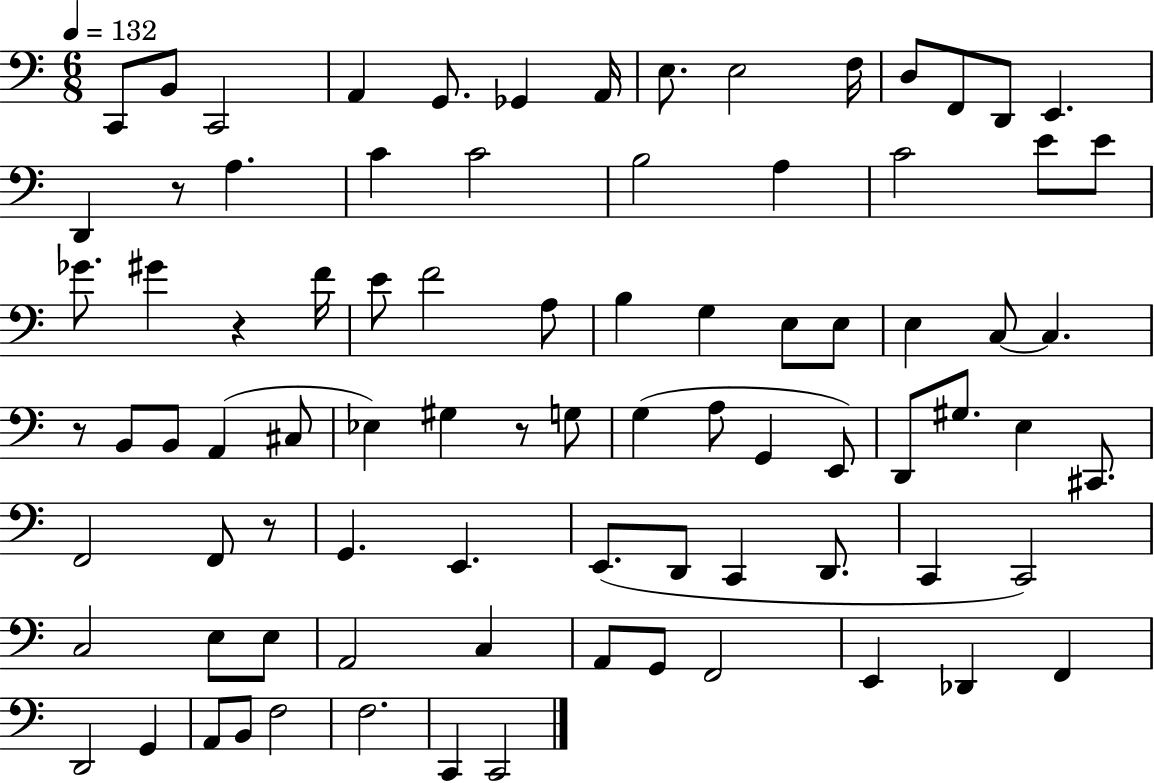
C2/e B2/e C2/h A2/q G2/e. Gb2/q A2/s E3/e. E3/h F3/s D3/e F2/e D2/e E2/q. D2/q R/e A3/q. C4/q C4/h B3/h A3/q C4/h E4/e E4/e Gb4/e. G#4/q R/q F4/s E4/e F4/h A3/e B3/q G3/q E3/e E3/e E3/q C3/e C3/q. R/e B2/e B2/e A2/q C#3/e Eb3/q G#3/q R/e G3/e G3/q A3/e G2/q E2/e D2/e G#3/e. E3/q C#2/e. F2/h F2/e R/e G2/q. E2/q. E2/e. D2/e C2/q D2/e. C2/q C2/h C3/h E3/e E3/e A2/h C3/q A2/e G2/e F2/h E2/q Db2/q F2/q D2/h G2/q A2/e B2/e F3/h F3/h. C2/q C2/h